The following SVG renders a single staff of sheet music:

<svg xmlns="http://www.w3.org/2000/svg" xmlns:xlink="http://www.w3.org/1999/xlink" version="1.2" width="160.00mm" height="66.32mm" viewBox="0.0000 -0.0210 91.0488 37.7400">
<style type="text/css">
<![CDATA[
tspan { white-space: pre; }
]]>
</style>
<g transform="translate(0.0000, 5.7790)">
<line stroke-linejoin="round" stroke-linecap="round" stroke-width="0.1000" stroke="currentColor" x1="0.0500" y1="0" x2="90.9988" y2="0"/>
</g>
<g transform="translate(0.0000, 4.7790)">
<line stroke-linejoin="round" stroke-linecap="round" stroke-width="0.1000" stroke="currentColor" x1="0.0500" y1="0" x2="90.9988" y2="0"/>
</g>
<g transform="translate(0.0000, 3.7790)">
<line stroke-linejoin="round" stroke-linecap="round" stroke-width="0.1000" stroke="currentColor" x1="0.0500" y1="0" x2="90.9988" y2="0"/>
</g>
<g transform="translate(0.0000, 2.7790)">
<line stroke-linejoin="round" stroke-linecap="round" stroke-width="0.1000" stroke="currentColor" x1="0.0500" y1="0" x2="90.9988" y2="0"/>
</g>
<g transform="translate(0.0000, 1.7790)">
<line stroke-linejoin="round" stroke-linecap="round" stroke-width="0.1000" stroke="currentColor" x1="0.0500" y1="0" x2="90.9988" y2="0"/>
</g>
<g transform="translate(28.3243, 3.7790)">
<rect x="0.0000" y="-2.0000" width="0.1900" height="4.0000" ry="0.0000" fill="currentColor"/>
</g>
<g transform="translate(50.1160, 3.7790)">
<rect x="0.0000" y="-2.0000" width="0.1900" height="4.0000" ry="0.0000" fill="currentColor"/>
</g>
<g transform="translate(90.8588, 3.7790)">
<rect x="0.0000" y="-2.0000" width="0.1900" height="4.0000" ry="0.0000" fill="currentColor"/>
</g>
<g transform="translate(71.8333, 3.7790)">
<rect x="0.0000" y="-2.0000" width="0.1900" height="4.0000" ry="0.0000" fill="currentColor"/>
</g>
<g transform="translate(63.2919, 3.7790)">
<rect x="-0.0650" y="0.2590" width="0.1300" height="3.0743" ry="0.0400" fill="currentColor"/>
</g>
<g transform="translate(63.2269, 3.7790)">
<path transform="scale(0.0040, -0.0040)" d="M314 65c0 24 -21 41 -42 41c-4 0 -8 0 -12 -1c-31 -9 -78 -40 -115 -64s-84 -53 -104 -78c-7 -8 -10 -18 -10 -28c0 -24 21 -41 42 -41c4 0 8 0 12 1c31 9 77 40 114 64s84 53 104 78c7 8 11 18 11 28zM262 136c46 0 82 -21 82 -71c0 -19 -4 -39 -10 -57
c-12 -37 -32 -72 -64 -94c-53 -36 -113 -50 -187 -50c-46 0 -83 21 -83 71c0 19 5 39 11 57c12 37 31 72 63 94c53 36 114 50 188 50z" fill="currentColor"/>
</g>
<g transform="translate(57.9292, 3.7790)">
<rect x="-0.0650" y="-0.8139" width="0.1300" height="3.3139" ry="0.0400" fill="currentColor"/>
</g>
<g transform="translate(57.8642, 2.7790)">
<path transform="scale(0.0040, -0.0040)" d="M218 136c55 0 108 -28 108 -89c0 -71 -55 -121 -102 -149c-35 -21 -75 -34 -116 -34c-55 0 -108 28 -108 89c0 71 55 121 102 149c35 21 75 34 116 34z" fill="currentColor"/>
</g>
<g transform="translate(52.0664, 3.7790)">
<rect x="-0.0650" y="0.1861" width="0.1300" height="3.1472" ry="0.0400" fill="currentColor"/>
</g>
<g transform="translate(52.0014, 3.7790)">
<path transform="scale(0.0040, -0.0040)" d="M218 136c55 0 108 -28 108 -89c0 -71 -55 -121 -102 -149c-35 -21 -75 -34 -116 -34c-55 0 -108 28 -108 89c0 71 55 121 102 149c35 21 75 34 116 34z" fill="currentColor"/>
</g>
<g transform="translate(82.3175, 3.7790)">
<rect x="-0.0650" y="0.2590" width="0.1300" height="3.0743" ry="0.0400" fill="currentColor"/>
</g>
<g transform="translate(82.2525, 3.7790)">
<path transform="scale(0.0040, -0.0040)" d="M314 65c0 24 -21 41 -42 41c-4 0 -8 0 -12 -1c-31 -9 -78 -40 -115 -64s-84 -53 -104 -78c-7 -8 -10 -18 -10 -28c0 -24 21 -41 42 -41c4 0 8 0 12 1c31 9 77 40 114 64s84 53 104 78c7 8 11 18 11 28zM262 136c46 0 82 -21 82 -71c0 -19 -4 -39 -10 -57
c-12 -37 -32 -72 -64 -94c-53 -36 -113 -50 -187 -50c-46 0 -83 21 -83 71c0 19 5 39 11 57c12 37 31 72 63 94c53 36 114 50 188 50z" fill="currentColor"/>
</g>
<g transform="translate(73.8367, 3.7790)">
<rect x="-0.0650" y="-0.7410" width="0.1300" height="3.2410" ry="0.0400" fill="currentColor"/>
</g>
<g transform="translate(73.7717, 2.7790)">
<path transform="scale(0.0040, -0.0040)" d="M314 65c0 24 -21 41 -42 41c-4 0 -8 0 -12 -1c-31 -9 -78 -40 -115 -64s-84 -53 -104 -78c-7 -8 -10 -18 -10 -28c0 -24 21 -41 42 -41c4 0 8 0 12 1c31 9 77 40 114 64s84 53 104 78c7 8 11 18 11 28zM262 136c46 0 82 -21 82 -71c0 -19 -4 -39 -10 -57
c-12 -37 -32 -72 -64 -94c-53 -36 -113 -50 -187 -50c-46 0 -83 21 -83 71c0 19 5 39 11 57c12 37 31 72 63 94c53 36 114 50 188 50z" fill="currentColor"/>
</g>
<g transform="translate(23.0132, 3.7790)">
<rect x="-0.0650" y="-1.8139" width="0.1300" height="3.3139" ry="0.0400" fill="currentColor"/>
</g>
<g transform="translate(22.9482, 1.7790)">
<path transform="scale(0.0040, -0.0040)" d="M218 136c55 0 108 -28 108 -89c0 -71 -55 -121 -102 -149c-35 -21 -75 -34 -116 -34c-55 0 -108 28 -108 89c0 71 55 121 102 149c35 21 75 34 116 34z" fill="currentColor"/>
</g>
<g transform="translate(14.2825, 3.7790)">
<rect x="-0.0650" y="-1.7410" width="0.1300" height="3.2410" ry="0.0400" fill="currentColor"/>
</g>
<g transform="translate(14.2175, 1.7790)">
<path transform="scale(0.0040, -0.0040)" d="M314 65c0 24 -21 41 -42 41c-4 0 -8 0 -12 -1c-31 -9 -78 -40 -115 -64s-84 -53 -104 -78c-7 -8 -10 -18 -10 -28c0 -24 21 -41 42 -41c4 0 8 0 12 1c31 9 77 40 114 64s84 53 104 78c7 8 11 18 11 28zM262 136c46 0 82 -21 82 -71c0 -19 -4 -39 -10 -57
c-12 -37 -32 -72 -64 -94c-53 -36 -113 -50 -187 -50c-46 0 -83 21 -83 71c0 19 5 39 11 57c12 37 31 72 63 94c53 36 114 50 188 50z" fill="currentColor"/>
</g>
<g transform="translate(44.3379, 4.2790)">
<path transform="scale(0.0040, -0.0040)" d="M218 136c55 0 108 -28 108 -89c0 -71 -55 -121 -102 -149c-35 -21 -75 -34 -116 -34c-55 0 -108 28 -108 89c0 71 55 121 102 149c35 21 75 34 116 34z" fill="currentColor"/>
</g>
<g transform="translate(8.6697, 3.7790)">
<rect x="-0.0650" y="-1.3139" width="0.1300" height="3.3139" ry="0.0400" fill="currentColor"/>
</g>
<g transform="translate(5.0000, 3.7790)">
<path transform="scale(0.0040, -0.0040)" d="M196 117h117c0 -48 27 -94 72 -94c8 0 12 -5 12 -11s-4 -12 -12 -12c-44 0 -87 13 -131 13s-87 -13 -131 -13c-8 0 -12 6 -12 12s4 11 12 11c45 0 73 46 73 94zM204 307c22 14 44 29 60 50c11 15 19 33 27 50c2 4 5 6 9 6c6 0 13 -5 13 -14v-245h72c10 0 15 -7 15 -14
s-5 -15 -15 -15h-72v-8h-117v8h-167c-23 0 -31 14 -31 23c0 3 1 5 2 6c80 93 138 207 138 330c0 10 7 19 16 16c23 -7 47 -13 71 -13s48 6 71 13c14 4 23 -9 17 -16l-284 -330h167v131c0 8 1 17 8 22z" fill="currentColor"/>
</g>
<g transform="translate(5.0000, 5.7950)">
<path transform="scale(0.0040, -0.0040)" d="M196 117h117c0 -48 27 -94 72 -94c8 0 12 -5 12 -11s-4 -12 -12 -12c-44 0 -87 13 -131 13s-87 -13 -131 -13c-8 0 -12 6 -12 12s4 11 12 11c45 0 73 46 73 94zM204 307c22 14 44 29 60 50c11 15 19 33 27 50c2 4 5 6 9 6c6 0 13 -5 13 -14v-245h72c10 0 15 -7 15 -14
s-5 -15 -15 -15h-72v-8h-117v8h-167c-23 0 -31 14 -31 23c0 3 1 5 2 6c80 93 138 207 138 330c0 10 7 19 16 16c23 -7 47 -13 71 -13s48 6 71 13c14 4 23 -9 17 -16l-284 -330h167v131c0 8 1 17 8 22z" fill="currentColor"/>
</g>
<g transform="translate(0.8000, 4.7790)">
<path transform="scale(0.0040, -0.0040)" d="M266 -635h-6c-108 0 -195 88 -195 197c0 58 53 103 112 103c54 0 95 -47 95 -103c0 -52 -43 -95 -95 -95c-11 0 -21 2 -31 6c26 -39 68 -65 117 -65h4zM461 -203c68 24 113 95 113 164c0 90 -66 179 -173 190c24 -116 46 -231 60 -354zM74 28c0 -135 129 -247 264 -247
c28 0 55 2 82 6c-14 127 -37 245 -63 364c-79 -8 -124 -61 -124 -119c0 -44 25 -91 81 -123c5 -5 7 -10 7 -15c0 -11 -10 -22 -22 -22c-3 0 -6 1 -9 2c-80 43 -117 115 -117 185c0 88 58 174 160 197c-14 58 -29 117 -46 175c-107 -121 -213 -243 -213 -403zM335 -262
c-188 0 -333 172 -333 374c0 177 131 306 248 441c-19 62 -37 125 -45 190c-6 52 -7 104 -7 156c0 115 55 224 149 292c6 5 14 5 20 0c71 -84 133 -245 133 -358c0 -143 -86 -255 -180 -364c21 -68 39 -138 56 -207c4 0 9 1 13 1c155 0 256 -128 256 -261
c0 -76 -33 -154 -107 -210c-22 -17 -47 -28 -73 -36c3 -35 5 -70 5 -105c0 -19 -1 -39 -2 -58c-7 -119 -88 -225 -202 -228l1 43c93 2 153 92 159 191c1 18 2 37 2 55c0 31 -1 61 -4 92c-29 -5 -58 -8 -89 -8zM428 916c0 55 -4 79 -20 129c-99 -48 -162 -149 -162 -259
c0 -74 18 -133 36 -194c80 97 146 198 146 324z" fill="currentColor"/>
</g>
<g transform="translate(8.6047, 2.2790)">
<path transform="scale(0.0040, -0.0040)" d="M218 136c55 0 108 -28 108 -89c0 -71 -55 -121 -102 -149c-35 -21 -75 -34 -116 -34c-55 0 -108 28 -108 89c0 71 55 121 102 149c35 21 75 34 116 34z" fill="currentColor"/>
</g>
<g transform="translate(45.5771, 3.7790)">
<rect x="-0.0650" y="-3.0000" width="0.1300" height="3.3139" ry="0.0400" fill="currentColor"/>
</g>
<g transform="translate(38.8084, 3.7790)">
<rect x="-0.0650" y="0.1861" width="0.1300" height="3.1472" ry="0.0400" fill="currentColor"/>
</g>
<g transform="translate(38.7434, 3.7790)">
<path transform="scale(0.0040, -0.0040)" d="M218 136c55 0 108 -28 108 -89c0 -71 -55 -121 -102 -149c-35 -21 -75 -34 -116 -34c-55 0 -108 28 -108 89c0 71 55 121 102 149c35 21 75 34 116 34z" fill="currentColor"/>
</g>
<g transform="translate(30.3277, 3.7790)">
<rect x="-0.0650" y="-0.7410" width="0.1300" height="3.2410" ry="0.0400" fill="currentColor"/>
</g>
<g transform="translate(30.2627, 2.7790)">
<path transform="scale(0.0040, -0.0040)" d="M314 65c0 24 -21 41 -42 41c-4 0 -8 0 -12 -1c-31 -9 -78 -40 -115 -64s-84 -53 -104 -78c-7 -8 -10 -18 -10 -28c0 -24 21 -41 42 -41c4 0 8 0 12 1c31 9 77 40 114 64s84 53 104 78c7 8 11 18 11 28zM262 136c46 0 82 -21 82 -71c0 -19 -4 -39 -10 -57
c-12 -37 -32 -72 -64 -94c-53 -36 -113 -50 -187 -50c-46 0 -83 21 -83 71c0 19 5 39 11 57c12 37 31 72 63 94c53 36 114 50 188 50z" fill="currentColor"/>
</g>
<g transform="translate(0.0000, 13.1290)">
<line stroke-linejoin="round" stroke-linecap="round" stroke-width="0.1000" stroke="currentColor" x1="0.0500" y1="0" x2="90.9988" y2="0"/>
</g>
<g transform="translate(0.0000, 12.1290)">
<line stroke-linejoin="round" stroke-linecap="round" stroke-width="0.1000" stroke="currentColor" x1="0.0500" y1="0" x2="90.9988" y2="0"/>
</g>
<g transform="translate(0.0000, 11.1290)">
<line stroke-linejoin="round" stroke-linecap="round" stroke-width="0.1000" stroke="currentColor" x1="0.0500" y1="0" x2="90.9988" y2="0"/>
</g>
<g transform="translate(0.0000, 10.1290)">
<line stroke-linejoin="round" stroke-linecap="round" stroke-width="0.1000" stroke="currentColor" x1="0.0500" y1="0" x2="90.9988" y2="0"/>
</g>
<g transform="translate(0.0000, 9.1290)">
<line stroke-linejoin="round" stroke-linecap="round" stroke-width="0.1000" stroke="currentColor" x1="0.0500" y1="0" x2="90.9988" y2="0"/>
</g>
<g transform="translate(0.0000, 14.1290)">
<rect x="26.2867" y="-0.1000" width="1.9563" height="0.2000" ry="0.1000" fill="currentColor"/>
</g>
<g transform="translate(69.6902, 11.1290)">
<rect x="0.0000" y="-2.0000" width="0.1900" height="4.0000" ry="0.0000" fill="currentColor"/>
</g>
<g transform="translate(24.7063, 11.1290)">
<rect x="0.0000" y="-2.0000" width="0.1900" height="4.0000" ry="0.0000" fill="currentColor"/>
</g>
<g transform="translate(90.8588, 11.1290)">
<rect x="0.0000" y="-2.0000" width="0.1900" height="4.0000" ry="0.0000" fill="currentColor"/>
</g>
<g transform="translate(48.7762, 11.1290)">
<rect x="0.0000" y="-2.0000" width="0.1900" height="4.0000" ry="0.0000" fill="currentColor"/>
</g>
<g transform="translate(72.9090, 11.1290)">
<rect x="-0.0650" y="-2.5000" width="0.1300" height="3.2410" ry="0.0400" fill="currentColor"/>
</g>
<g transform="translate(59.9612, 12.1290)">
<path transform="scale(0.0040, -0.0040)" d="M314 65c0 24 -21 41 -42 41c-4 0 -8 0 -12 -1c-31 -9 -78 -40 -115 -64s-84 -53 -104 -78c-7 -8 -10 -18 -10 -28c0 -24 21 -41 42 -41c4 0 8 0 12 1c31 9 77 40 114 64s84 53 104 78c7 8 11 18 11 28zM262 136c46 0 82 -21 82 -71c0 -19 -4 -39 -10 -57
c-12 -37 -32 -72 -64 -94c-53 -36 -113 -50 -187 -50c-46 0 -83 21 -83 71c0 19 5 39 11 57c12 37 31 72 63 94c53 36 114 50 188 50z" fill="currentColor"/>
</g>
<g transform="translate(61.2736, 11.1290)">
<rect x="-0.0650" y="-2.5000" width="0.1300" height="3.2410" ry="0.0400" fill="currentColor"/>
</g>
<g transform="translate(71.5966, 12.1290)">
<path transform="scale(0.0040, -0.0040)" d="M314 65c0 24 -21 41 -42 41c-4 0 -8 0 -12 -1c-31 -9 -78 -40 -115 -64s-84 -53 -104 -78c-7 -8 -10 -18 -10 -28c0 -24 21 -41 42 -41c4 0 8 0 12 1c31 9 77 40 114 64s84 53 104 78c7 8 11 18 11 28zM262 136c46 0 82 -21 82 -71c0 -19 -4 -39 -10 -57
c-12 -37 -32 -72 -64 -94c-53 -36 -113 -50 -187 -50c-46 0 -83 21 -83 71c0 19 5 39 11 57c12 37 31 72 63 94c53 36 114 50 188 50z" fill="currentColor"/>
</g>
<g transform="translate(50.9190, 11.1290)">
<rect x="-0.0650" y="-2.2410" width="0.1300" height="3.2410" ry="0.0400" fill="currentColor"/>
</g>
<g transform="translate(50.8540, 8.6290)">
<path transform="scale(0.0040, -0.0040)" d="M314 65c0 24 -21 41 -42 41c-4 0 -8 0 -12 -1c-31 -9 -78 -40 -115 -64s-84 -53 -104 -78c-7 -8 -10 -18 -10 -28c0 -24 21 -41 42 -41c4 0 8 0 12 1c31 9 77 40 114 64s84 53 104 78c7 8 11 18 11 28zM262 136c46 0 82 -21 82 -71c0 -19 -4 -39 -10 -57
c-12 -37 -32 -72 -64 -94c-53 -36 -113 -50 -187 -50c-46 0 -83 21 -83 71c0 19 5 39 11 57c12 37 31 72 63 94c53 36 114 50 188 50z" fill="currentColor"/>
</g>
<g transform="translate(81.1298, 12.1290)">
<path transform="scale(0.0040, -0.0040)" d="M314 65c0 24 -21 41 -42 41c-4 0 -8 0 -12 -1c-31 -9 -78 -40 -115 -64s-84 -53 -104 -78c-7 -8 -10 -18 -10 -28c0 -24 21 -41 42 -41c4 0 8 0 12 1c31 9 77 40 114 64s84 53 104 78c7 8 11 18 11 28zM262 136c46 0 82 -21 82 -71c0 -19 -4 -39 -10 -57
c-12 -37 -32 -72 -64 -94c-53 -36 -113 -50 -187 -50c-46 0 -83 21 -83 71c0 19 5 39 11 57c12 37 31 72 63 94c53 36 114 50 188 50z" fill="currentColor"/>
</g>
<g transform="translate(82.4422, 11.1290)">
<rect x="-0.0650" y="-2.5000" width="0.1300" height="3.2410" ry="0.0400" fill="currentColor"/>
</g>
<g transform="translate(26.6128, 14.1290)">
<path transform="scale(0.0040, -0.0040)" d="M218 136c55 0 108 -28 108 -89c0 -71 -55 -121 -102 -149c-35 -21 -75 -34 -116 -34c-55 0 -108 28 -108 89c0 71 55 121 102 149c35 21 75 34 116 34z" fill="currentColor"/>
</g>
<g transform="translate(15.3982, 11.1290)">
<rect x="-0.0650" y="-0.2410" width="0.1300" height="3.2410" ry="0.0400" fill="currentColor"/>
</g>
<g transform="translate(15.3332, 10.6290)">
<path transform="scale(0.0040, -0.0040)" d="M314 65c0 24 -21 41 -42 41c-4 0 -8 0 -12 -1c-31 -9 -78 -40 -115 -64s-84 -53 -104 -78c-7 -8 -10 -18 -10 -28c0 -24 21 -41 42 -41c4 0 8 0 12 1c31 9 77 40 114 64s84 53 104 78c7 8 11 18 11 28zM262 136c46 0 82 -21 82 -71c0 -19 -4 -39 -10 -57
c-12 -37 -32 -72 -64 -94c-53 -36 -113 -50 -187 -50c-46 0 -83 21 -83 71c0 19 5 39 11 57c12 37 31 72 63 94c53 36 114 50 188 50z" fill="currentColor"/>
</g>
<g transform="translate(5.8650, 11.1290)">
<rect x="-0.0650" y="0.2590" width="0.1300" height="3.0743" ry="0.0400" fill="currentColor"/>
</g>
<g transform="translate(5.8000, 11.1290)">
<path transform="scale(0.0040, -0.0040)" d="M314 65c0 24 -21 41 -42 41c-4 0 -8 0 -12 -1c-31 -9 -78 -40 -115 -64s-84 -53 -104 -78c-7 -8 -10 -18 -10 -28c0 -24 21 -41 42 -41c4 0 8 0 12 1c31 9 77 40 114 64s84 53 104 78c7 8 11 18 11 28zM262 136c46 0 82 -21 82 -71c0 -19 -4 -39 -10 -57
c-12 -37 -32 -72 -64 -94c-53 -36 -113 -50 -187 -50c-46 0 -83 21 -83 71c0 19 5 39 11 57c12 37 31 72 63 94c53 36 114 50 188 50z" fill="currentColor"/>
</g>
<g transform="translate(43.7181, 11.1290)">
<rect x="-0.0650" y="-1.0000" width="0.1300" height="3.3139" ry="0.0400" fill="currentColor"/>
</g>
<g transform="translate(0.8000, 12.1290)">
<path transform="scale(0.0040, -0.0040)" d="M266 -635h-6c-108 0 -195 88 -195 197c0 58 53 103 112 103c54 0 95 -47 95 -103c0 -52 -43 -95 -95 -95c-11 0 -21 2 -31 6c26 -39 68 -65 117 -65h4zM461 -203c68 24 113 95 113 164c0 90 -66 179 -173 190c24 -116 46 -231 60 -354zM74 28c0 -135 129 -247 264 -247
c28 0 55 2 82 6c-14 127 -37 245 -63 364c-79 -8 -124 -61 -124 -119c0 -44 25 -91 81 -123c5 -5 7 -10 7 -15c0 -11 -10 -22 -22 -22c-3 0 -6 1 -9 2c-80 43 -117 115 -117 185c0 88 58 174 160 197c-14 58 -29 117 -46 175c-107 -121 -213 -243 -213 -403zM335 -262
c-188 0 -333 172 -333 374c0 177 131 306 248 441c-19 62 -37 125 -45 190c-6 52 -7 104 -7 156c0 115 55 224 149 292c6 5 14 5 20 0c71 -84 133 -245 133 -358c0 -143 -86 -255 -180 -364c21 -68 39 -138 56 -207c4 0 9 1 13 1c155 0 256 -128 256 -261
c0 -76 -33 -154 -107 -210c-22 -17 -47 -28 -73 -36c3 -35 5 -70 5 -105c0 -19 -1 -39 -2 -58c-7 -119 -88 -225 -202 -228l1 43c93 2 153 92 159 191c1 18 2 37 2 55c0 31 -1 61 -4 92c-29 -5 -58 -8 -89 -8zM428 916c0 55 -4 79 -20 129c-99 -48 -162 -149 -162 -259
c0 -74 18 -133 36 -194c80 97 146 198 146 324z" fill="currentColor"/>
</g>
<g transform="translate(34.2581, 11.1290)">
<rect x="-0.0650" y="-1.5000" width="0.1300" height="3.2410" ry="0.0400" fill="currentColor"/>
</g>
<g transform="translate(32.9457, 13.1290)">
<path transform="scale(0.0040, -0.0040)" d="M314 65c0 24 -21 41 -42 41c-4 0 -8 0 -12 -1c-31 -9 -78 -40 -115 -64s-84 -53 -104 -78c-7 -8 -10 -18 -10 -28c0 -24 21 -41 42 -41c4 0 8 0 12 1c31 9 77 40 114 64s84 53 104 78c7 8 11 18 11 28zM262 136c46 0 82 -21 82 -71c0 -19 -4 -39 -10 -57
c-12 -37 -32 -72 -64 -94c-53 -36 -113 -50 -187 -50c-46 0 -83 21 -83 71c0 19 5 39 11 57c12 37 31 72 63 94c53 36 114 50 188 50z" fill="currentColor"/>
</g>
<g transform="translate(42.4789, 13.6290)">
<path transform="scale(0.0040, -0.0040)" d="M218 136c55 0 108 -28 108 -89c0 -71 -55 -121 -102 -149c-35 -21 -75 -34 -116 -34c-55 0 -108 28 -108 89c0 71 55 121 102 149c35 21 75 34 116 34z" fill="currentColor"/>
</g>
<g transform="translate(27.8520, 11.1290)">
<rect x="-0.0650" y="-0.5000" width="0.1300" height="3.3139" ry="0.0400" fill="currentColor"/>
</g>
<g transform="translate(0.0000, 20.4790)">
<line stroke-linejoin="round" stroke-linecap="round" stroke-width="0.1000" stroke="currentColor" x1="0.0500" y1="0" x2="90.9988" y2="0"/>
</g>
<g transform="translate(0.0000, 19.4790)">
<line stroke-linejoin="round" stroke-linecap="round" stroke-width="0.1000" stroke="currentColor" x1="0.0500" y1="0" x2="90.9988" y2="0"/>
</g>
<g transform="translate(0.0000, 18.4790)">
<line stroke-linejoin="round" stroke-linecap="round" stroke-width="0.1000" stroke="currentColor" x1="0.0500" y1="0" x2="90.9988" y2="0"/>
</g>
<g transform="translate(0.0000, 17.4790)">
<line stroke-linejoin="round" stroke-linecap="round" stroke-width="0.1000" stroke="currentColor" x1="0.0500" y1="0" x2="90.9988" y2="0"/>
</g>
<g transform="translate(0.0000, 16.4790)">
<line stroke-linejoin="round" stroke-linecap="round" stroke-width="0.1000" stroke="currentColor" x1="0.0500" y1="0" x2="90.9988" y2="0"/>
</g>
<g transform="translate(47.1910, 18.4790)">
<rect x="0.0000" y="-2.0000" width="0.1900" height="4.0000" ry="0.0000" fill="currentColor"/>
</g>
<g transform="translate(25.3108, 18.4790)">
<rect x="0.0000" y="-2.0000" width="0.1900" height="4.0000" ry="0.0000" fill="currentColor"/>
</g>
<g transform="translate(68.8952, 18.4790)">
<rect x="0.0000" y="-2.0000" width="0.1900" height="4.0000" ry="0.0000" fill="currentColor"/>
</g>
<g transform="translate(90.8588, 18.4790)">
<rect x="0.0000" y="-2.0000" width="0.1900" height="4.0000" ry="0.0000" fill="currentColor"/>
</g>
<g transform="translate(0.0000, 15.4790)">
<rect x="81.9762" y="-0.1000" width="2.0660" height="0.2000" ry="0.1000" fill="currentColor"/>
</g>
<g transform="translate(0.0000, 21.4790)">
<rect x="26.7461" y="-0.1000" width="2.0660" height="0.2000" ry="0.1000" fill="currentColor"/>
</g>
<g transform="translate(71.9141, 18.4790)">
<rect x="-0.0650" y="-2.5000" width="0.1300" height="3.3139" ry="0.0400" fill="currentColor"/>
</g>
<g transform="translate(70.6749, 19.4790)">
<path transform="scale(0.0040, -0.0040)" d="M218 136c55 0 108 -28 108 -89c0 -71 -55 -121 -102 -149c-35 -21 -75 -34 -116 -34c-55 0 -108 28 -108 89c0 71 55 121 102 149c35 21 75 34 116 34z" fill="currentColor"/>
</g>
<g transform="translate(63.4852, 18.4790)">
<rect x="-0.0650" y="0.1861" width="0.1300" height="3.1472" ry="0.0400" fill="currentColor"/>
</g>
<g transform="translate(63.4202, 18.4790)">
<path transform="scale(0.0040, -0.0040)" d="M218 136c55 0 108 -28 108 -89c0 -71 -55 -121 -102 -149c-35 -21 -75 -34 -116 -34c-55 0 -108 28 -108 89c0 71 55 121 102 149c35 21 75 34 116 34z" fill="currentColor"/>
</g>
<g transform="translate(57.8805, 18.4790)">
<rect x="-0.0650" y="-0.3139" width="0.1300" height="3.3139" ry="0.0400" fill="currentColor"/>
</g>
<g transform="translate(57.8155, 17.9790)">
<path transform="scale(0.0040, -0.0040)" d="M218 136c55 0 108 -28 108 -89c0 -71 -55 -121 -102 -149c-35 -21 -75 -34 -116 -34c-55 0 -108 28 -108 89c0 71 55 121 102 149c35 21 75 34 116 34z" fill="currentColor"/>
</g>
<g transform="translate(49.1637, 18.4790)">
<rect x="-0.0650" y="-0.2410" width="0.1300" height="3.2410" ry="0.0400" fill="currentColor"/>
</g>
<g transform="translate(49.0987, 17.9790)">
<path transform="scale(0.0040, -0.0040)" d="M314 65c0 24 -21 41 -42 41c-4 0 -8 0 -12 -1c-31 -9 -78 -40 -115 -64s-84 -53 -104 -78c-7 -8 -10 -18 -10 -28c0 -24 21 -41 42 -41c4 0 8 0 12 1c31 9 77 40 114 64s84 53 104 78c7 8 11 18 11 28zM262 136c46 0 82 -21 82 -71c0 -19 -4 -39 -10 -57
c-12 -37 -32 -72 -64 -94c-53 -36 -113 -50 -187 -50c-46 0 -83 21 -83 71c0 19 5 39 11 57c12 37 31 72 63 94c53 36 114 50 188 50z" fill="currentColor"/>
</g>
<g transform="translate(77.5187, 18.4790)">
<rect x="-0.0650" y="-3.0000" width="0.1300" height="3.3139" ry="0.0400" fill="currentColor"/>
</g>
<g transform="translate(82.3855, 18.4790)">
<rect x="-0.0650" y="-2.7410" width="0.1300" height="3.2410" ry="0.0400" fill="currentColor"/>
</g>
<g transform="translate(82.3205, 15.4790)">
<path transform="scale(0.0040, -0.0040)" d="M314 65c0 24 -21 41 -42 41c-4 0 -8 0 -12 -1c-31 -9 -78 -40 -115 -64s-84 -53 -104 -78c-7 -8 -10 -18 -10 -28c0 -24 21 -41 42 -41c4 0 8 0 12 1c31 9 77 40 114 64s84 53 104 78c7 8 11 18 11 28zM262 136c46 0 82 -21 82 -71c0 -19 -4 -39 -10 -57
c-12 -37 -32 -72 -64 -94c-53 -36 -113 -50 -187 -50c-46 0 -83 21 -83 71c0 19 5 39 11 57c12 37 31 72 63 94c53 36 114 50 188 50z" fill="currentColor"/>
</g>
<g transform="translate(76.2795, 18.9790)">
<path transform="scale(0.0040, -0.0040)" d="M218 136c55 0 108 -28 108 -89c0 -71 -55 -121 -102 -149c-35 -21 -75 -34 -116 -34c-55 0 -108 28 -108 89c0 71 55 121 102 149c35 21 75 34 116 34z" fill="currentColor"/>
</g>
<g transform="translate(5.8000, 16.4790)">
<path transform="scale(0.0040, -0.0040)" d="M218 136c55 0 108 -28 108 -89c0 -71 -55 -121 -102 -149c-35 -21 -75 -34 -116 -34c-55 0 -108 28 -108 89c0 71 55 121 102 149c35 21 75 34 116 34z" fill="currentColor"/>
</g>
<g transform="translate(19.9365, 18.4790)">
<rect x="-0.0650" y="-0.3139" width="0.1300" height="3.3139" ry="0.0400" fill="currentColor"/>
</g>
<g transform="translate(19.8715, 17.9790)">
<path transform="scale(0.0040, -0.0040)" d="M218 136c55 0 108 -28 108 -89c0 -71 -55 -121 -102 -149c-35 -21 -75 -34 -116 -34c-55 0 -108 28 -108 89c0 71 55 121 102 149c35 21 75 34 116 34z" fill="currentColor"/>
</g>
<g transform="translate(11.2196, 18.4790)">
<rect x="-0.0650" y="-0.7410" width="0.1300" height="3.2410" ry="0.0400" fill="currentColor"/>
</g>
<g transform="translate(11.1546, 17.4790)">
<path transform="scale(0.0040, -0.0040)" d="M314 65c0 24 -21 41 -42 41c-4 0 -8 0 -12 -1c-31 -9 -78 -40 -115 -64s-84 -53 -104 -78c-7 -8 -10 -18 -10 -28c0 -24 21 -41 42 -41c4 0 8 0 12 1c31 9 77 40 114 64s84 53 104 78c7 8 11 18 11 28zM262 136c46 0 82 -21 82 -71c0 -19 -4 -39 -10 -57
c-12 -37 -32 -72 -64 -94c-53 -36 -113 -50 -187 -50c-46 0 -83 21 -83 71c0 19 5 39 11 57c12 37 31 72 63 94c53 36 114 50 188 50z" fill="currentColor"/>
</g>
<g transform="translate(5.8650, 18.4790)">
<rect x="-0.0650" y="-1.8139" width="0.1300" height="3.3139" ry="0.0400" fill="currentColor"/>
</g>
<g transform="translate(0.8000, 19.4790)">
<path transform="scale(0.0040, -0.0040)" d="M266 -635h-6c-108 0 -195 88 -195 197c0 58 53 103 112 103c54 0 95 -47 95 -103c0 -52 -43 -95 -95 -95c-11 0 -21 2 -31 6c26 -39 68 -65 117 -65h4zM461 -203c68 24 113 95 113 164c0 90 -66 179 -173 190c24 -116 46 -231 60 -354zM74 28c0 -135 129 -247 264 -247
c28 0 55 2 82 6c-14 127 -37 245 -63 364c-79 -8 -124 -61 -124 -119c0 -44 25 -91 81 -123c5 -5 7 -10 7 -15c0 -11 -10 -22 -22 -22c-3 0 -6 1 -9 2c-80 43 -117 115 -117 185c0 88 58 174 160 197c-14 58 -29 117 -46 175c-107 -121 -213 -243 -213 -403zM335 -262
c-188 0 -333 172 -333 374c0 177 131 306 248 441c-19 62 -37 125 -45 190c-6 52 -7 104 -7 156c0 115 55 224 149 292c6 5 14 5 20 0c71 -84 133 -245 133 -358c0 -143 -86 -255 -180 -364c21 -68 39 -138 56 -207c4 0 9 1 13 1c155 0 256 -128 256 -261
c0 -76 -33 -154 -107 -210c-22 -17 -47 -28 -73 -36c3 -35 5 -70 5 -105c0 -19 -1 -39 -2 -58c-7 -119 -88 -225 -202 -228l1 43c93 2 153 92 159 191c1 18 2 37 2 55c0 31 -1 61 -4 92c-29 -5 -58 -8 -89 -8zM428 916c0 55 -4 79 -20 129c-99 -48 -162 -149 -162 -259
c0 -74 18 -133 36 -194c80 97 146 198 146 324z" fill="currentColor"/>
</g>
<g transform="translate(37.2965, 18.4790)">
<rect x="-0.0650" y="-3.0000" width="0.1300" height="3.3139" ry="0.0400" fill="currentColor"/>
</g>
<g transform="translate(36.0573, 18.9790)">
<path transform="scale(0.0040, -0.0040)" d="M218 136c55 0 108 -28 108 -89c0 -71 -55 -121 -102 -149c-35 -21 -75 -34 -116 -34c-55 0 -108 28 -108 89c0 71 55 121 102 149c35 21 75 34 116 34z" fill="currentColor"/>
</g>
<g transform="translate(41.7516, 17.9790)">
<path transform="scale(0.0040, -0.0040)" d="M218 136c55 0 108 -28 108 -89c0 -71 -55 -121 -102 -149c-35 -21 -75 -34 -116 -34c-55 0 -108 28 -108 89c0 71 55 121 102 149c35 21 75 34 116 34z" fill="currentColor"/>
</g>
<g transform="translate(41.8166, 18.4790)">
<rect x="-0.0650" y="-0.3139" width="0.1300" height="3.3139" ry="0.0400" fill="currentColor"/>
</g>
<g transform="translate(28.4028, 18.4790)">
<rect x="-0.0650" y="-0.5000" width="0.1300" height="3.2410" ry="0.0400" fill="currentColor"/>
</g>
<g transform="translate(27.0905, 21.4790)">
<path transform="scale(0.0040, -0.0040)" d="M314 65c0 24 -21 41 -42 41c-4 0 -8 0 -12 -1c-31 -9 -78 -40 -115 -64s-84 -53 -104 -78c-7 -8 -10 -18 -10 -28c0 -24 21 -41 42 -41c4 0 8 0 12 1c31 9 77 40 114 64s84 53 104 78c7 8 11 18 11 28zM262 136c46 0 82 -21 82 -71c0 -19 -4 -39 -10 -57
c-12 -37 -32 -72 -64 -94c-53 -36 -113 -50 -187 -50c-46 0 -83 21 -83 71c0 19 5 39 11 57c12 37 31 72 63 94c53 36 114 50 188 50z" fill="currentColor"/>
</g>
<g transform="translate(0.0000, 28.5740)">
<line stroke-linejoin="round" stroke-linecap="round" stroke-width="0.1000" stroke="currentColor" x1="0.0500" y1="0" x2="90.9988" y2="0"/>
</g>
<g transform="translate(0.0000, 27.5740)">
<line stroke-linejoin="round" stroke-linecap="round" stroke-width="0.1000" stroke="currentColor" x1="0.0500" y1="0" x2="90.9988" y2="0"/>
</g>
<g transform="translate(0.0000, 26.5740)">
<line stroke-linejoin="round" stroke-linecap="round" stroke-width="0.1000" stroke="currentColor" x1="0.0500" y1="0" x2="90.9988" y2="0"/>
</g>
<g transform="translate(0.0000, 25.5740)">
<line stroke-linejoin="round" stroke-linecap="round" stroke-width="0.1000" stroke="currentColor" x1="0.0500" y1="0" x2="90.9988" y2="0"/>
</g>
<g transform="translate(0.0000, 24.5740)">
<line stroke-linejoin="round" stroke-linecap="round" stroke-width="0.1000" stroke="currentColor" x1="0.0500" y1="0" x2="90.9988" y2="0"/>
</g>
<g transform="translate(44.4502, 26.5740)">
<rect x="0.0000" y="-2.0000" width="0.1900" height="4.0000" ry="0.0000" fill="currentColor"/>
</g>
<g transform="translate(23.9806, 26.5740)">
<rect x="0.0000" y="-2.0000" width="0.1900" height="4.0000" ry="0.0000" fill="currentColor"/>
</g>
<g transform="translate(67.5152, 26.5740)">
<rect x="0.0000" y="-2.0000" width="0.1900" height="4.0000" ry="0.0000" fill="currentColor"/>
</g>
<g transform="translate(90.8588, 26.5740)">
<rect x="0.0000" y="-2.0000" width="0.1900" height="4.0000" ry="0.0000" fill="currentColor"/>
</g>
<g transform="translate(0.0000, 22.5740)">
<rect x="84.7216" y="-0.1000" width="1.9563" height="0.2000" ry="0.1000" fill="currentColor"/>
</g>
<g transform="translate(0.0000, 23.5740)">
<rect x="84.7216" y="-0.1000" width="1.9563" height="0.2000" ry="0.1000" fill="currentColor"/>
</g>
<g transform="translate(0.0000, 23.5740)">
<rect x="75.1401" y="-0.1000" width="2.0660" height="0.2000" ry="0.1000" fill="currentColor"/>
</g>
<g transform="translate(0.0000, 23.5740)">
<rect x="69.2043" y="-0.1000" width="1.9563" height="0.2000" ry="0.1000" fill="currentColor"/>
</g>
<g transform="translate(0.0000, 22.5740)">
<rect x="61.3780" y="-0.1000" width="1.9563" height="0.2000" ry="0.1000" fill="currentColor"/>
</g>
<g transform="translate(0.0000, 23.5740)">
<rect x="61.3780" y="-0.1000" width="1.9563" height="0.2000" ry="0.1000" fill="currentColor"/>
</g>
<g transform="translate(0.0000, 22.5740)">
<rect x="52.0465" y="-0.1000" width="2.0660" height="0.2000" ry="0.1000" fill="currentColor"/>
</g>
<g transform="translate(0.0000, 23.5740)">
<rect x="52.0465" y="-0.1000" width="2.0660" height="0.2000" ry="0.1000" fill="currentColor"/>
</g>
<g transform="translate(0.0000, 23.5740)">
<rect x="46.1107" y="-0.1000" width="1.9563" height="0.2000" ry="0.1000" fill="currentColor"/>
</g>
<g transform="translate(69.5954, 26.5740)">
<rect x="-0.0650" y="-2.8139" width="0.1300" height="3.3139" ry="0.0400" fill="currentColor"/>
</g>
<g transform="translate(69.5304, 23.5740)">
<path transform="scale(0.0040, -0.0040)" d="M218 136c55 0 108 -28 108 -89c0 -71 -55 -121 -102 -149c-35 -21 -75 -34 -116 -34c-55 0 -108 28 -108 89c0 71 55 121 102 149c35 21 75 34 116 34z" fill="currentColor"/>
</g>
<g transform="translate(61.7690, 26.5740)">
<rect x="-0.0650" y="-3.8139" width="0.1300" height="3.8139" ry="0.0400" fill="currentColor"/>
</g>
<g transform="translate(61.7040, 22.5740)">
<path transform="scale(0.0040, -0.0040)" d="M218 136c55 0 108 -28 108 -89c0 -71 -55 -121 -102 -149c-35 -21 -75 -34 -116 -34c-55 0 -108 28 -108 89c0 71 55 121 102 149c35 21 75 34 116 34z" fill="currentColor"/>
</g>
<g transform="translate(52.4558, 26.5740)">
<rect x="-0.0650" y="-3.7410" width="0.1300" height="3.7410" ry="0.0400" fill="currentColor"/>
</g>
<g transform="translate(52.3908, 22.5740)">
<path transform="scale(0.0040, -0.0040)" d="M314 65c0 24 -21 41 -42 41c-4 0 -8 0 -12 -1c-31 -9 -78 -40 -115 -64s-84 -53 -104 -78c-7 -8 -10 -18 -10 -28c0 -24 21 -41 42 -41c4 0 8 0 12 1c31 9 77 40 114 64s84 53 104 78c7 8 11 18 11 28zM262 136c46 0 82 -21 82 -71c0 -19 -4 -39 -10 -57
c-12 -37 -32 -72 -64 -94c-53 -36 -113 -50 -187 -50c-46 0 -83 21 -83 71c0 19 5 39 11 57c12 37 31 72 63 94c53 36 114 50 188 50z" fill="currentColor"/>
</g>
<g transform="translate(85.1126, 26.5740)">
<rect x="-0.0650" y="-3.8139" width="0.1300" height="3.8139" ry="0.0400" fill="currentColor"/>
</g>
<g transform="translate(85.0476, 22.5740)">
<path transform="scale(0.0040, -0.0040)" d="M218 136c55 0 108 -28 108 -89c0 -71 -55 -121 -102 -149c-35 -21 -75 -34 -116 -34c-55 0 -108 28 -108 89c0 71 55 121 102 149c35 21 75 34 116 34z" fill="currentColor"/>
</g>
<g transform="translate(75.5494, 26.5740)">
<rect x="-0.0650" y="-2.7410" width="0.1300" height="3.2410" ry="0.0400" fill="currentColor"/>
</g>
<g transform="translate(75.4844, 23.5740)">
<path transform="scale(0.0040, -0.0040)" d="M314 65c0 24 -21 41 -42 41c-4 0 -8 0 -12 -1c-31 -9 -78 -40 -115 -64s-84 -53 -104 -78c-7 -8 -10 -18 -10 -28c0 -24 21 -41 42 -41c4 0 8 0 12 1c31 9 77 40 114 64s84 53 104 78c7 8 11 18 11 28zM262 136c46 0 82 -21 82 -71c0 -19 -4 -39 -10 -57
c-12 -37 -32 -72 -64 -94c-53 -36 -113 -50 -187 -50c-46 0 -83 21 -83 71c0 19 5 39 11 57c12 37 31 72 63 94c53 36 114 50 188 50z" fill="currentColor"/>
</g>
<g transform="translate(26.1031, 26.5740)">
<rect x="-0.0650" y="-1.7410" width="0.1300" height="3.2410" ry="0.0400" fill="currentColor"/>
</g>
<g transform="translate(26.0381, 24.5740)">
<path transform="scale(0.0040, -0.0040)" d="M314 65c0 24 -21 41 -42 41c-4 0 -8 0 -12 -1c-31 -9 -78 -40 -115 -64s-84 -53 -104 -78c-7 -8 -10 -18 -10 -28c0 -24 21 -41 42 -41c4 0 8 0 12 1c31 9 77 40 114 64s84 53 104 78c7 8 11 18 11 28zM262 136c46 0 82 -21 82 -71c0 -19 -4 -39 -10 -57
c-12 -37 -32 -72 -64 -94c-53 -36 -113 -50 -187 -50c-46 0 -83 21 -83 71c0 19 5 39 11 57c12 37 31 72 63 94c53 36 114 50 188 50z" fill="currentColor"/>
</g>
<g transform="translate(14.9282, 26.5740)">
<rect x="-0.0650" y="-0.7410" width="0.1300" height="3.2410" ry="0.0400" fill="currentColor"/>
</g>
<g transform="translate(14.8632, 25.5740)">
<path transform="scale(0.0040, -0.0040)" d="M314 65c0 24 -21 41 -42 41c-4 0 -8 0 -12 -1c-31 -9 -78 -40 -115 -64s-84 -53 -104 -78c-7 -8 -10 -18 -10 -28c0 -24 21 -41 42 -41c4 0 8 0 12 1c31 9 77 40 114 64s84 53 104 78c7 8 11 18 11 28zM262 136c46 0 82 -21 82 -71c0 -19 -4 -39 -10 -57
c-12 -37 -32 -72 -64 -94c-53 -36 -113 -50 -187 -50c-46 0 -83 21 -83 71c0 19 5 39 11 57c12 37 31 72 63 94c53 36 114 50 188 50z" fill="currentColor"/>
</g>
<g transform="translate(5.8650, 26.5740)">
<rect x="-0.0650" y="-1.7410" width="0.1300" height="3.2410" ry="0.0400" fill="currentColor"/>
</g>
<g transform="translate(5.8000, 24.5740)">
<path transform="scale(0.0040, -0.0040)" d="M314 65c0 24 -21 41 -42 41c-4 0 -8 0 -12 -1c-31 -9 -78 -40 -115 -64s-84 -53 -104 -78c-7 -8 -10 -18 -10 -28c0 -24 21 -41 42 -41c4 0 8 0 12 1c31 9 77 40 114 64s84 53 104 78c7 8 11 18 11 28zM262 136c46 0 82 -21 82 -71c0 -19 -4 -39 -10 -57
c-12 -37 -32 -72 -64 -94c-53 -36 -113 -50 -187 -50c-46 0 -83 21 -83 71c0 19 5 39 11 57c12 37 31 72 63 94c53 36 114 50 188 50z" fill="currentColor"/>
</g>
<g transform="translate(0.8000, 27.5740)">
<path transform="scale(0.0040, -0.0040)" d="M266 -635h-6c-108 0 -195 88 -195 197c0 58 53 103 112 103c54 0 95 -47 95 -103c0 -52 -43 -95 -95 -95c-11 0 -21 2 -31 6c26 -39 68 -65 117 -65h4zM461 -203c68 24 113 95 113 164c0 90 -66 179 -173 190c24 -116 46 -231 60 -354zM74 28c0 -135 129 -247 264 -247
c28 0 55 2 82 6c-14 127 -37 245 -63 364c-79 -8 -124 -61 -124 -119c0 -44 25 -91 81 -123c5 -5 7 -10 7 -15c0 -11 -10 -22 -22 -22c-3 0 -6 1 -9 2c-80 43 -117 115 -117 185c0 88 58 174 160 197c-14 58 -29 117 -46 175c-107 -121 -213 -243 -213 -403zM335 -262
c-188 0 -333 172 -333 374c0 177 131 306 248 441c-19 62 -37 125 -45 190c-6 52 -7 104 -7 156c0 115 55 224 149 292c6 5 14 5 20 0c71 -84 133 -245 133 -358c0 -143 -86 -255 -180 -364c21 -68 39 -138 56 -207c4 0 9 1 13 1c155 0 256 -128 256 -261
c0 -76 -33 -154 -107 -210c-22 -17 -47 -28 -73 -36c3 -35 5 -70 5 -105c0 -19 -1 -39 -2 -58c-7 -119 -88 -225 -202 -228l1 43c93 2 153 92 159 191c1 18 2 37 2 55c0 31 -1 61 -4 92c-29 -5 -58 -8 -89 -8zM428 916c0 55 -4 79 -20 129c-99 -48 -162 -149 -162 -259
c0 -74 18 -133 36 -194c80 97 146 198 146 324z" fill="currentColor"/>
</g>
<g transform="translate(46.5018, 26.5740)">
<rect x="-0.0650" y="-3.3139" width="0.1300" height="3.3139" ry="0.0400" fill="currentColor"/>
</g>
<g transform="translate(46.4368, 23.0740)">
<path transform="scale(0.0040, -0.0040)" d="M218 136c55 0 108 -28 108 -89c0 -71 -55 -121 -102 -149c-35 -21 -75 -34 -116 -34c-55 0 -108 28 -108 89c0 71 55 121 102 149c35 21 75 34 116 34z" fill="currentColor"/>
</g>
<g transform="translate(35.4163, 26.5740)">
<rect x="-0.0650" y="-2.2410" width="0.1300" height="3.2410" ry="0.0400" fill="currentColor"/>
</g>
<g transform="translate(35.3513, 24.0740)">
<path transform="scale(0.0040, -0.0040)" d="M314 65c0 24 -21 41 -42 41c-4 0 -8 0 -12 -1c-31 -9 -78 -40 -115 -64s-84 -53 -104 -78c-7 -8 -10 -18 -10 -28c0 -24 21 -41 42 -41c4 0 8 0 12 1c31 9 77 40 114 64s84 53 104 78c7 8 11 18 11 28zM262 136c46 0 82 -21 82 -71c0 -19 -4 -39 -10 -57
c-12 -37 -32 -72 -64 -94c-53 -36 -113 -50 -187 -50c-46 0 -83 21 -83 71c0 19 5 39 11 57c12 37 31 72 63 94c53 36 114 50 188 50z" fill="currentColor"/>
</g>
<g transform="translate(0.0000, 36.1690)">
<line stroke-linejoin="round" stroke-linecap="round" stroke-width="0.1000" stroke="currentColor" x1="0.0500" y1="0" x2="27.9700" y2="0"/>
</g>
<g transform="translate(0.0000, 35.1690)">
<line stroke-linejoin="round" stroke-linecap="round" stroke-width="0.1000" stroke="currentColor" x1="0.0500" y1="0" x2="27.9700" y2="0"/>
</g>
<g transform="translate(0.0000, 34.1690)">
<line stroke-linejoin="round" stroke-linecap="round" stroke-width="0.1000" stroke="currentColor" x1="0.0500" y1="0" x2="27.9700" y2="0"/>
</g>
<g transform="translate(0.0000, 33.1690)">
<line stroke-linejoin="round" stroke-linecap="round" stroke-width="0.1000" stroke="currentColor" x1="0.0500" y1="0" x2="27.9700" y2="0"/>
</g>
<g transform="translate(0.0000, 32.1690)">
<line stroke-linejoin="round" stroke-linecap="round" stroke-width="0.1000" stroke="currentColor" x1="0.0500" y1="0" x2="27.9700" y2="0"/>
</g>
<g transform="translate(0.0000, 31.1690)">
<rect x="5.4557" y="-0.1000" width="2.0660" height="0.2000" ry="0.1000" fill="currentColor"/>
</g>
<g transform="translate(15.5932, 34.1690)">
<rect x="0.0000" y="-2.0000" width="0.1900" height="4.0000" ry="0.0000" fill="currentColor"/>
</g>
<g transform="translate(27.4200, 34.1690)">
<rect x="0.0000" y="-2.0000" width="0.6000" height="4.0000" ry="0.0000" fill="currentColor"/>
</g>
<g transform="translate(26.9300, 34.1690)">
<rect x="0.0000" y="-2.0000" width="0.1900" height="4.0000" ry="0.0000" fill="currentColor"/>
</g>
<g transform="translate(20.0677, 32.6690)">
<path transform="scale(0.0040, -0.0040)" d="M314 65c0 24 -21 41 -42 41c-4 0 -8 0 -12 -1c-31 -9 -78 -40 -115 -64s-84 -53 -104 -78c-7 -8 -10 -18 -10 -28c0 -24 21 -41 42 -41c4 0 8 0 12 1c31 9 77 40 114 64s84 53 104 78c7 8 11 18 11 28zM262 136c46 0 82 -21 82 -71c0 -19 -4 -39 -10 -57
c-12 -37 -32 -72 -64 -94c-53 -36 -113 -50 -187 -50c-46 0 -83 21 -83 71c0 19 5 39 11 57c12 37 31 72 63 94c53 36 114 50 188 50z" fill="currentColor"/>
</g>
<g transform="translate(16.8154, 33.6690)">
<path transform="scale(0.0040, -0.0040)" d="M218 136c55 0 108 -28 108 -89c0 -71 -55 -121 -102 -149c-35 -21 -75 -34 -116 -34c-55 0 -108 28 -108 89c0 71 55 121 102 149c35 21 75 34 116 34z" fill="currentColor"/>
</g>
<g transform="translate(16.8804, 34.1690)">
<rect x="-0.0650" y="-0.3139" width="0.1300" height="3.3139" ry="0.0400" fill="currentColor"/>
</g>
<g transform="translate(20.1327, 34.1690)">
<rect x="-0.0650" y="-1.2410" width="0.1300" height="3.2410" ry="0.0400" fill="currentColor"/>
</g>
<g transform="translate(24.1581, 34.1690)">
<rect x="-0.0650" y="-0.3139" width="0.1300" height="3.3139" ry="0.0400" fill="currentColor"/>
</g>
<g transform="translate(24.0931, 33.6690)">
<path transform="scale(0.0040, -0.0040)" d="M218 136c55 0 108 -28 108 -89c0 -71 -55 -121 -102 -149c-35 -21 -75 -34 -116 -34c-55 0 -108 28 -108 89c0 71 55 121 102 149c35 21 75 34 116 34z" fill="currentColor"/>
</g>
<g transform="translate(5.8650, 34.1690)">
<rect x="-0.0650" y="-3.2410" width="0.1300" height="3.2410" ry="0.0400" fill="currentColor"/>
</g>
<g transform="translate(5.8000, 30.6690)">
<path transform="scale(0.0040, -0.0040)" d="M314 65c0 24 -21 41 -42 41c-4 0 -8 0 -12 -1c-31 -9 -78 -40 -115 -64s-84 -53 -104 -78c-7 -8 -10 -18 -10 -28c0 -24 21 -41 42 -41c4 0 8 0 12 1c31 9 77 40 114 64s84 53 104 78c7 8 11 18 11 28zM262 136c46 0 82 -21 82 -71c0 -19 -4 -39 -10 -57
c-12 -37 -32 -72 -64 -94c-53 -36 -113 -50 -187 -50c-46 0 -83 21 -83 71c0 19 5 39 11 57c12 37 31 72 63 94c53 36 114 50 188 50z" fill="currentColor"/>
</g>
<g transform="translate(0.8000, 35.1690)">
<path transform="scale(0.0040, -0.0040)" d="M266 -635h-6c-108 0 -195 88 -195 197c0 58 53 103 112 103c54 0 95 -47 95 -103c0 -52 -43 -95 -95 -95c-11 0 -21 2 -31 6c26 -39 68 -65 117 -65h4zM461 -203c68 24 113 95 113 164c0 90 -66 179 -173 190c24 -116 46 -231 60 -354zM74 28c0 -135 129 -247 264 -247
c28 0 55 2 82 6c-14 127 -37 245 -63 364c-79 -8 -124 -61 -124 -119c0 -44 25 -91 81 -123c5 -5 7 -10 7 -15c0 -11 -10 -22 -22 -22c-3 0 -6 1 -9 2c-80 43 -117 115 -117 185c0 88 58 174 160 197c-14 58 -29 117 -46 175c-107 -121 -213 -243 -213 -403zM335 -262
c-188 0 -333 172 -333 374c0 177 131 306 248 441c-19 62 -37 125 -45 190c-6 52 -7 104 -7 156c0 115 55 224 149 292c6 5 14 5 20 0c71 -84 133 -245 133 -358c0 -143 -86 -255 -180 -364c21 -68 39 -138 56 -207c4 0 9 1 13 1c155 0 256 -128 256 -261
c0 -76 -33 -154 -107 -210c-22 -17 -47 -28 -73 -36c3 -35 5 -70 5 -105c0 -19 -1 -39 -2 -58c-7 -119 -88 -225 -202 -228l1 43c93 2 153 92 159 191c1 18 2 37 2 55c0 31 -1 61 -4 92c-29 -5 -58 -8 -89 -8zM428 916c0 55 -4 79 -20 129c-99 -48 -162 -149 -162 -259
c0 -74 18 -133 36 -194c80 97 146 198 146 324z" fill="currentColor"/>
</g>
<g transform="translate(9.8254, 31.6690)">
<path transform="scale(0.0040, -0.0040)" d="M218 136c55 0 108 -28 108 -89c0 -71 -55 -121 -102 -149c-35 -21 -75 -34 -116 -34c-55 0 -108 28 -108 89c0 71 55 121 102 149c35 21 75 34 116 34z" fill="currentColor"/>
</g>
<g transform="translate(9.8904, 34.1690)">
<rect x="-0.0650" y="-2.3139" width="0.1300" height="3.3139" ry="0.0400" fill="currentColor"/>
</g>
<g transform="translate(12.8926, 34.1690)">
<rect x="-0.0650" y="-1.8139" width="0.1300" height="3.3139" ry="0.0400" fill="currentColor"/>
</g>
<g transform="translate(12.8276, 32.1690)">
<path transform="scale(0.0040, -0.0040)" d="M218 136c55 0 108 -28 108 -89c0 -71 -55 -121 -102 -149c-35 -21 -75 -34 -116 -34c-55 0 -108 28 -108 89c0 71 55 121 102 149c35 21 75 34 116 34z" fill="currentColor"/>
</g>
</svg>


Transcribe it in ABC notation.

X:1
T:
M:4/4
L:1/8
K:C
e2 f4 f2 | d4 B2 A2 | B2 d2 B4 | d4 B4 |
B4 c4 | C2 E4 D2 | g4 G4 | G4 G4 |
f2 d4 c2 | C4 A2 c2 | c4 c2 B2 | G2 A2 a4 |
f4 d4 | f4 g4 | b2 c'4 c'2 | a2 a4 c'2 |
b4 g2 f2 | c2 e4 c2 |]